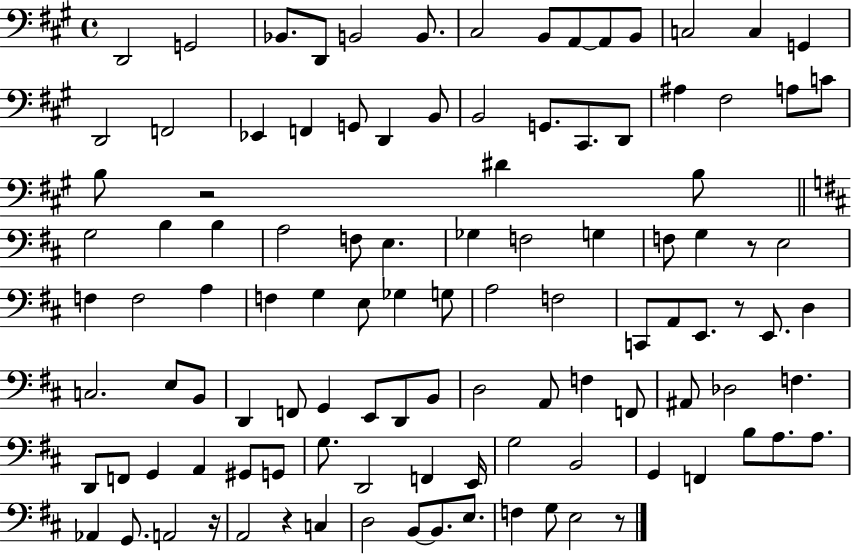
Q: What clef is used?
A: bass